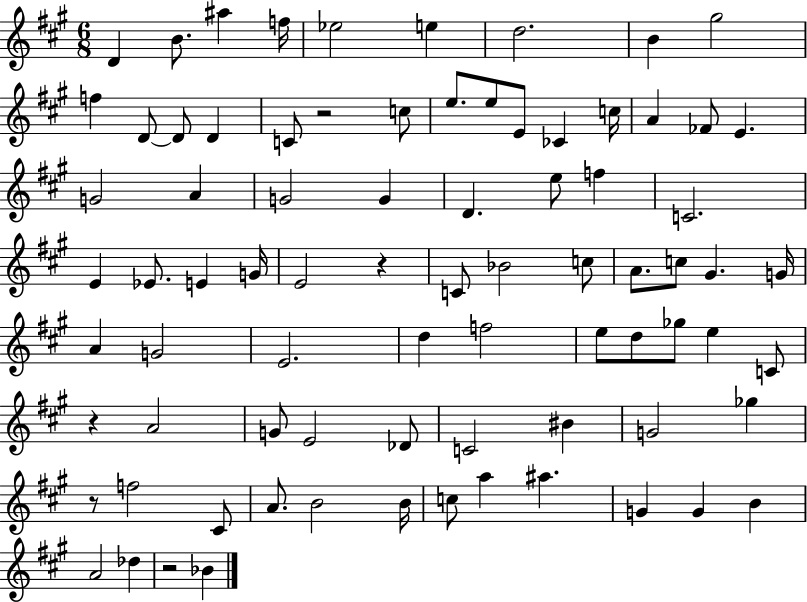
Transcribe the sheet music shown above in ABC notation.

X:1
T:
M:6/8
L:1/8
K:A
D2 B3/2 ^a2 =f/2 | _e4 =e2 | d6 | B2 g4 |
=f2 D- D D2 | =C z4 =c | e3/2 e E _C2 =c/2 | A2 _F E3 |
=G4 A2 | =G4 =G2 | D3 e =f2 | =C6 |
E2 _E3/2 =E2 =G/2 | E4 z2 | =C _B4 =c | A3/2 =c G3 =G/2 |
A2 =G4 | E6 | d2 =f4 | e d _g e2 =C |
z2 A4 | =G E4 _D | =C4 ^B2 | =G4 _g2 |
z =f4 C | A3/2 B4 B/2 | =c a2 ^a3 | =G2 =G2 B2 |
A4 _d2 | z4 _B2 |]